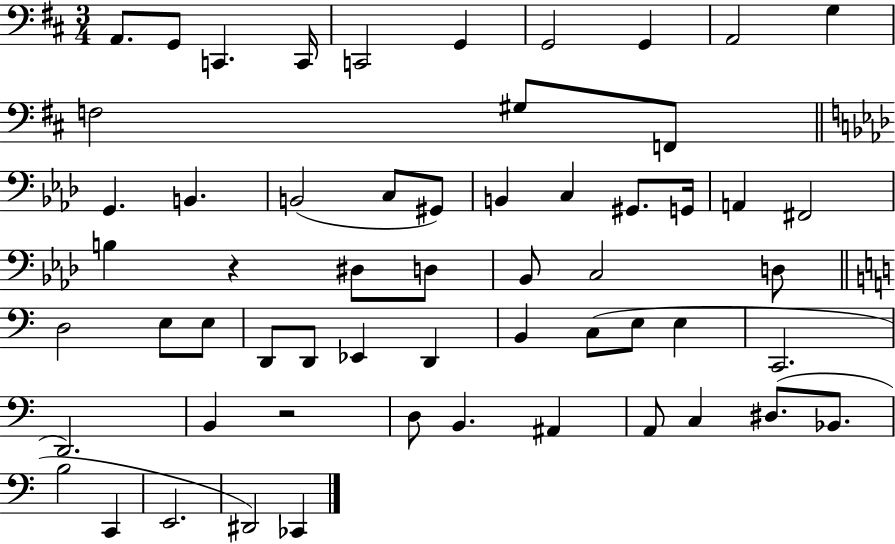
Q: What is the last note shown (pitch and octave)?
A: Cb2